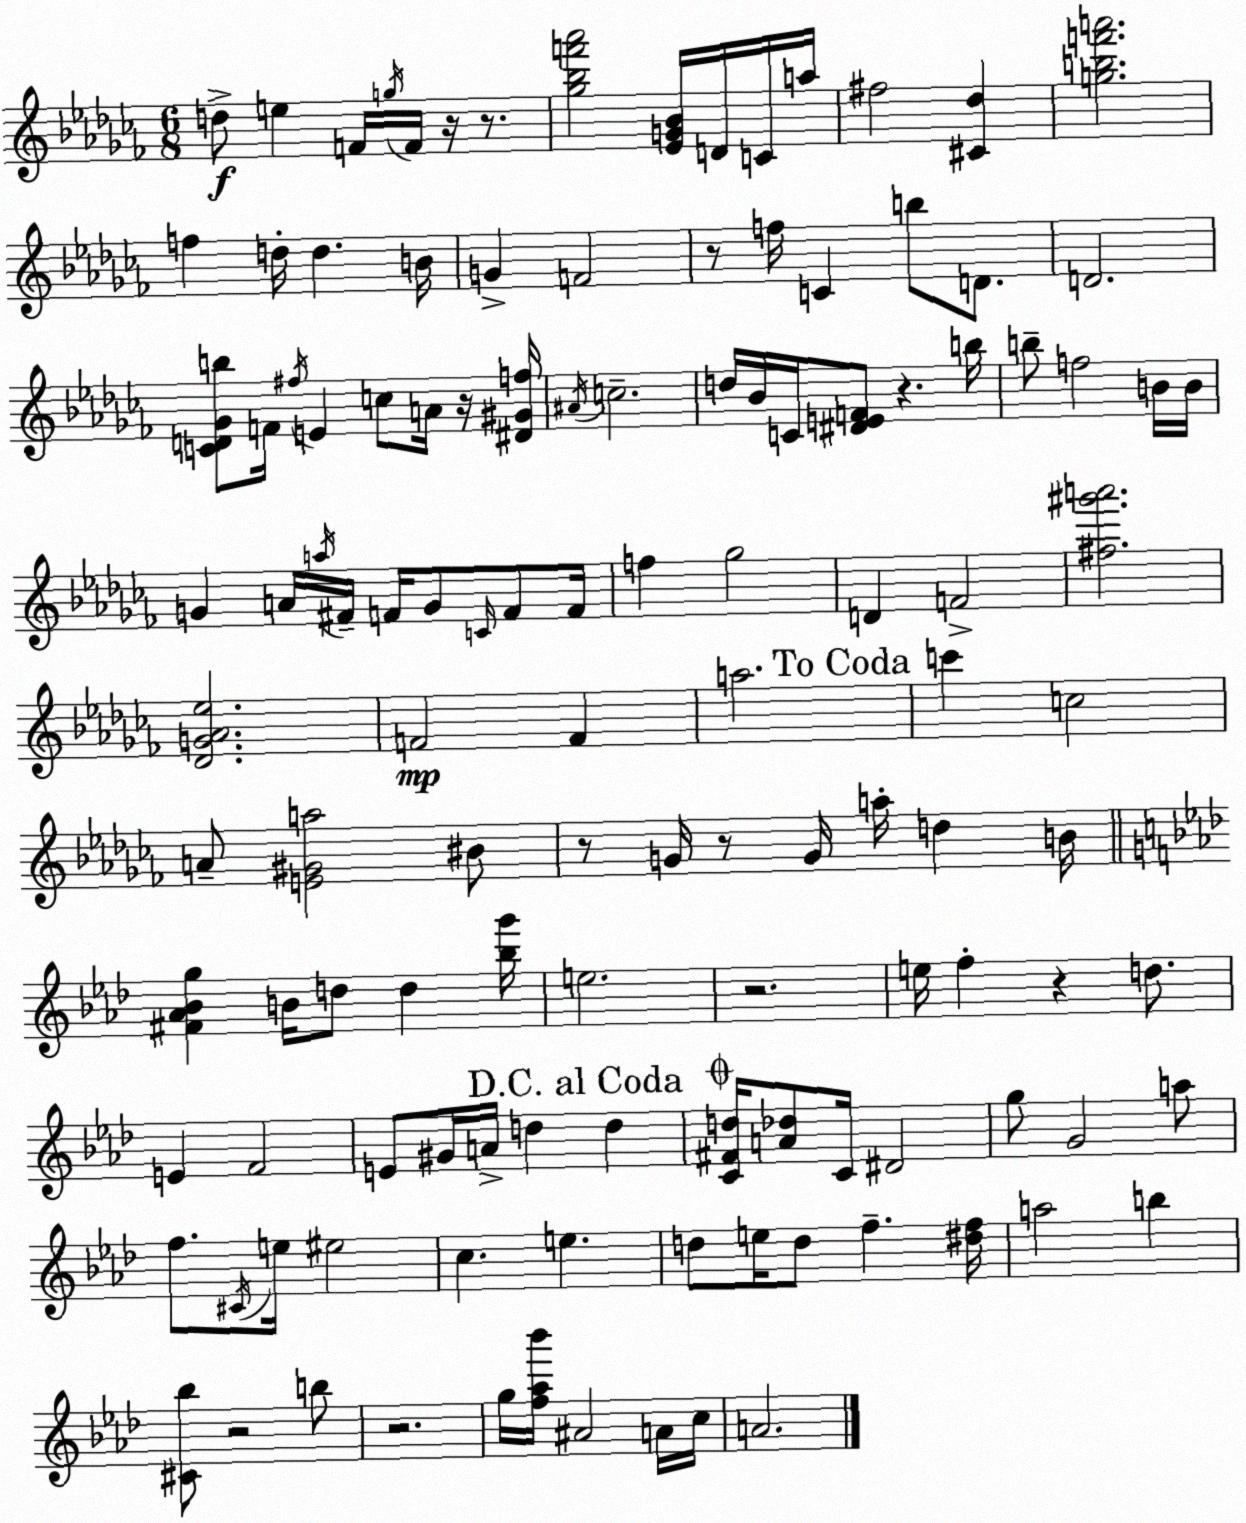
X:1
T:
M:6/8
L:1/8
K:Abm
!f!!accent!=d =e2 =F/2 {/=g/2} =F/2 z/2 z3/2 | [gb=f'a']4 [E=GB]/2 =D/2 =C/2 =a/2 | ^f4 [^Cd]2 | [=g=b=f'=a']6 |
=f2 .=d/2 =d3 =B/2 | !accent!=G2 =F4 | z =f/2 =C2 =b =D3/2 | =D6 |
[=C=DG=b] =F/2 {/^f/2} =E2 =c =A/2 z/2 [^D^G=f]/2 | {/^A/2} !tenuto!=c6 | =d/2 B/2 =C/2 [^D=E=F] z3 =b/2 | !tenuto!=b =f4 =B/2 =B/2 |
=G2 =A/2 {/=a/2} !tenuto!^F/2 =F/2 =G {=C/2} =F =F/2 | =f2 g4 | =D2 !accent!=F4 | [^f^g'=a']6 |
[D=GAe]6 | !mp!=F4 =F2 | =a6 "^To Coda"| =c'2 =c4 |
!tenuto!=A [=E^G=a]4 ^B | z =G/2 z =G/2 .=a/2 =d2 =B/2 ||
K:Ab
[^FABg]2 =B/2 =d =d2 [_bg']/2 | =e6 | z6 | =e/2 .f2 z2 =d3/2 |
=E2 F4 | =E ^G/2 !accent!=A/2 =d2 =d2 "^D.C. al Coda"| !coda![C^F=d]/2 [=A_d] C/2 ^D4 | g G4 =a |
f3/2 {/^C/2} =e/2 ^e4 | c3 =e3 | =d =e/2 =d !tenuto!f3 [^df]/2 | =a4 =b2 |
[^Cb] z4 =b | z6 | g/2 [fab']/2 ^A4 =A/2 c/2 | =A6 |]